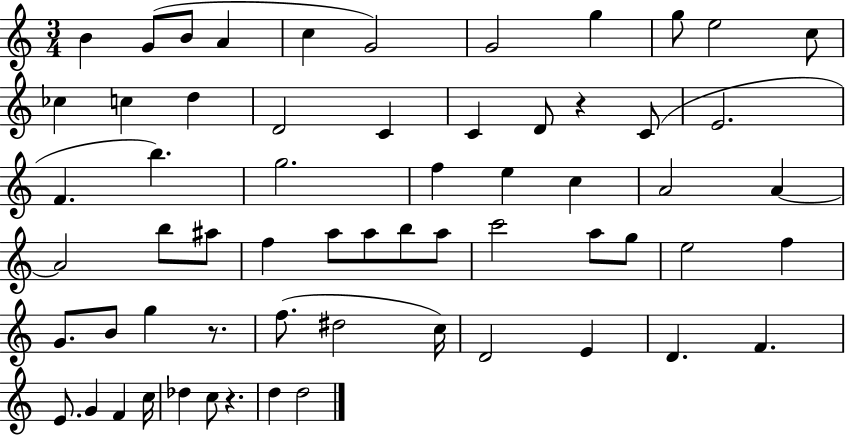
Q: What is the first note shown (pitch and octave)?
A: B4